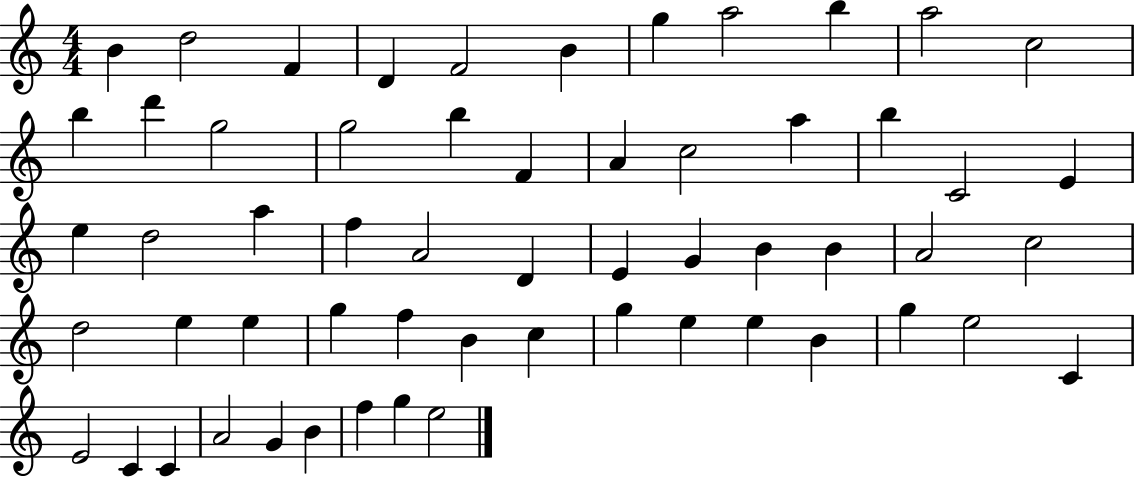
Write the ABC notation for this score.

X:1
T:
M:4/4
L:1/8
K:C
B2 d4 F2 | D2 F4 B2 | g2 a4 b2 | a4 c4 |
b2 d'2 g4 | g4 b2 F2 | A2 c4 a2 | b2 C4 E2 |
e2 d4 a2 | f2 A4 D2 | E2 G2 B2 B2 | A4 c4 |
d4 e2 e2 | g2 f2 B2 c2 | g2 e2 e2 B2 | g2 e4 C2 |
E4 C2 C2 | A4 G2 B2 | f2 g2 e4 |]